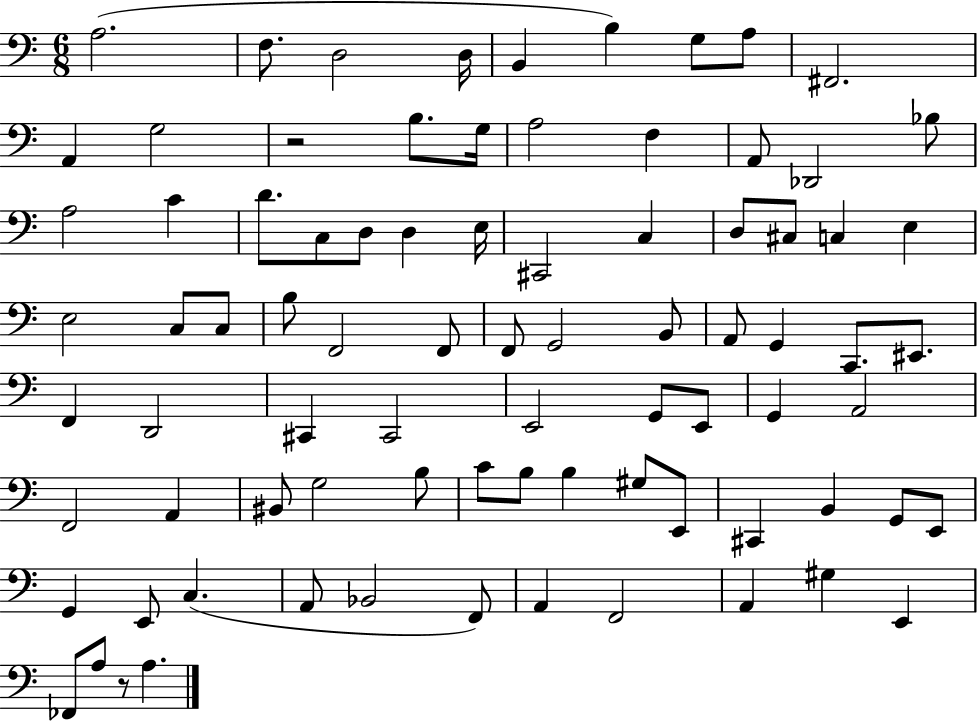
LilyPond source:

{
  \clef bass
  \numericTimeSignature
  \time 6/8
  \key c \major
  a2.( | f8. d2 d16 | b,4 b4) g8 a8 | fis,2. | \break a,4 g2 | r2 b8. g16 | a2 f4 | a,8 des,2 bes8 | \break a2 c'4 | d'8. c8 d8 d4 e16 | cis,2 c4 | d8 cis8 c4 e4 | \break e2 c8 c8 | b8 f,2 f,8 | f,8 g,2 b,8 | a,8 g,4 c,8. eis,8. | \break f,4 d,2 | cis,4 cis,2 | e,2 g,8 e,8 | g,4 a,2 | \break f,2 a,4 | bis,8 g2 b8 | c'8 b8 b4 gis8 e,8 | cis,4 b,4 g,8 e,8 | \break g,4 e,8 c4.( | a,8 bes,2 f,8) | a,4 f,2 | a,4 gis4 e,4 | \break fes,8 a8 r8 a4. | \bar "|."
}